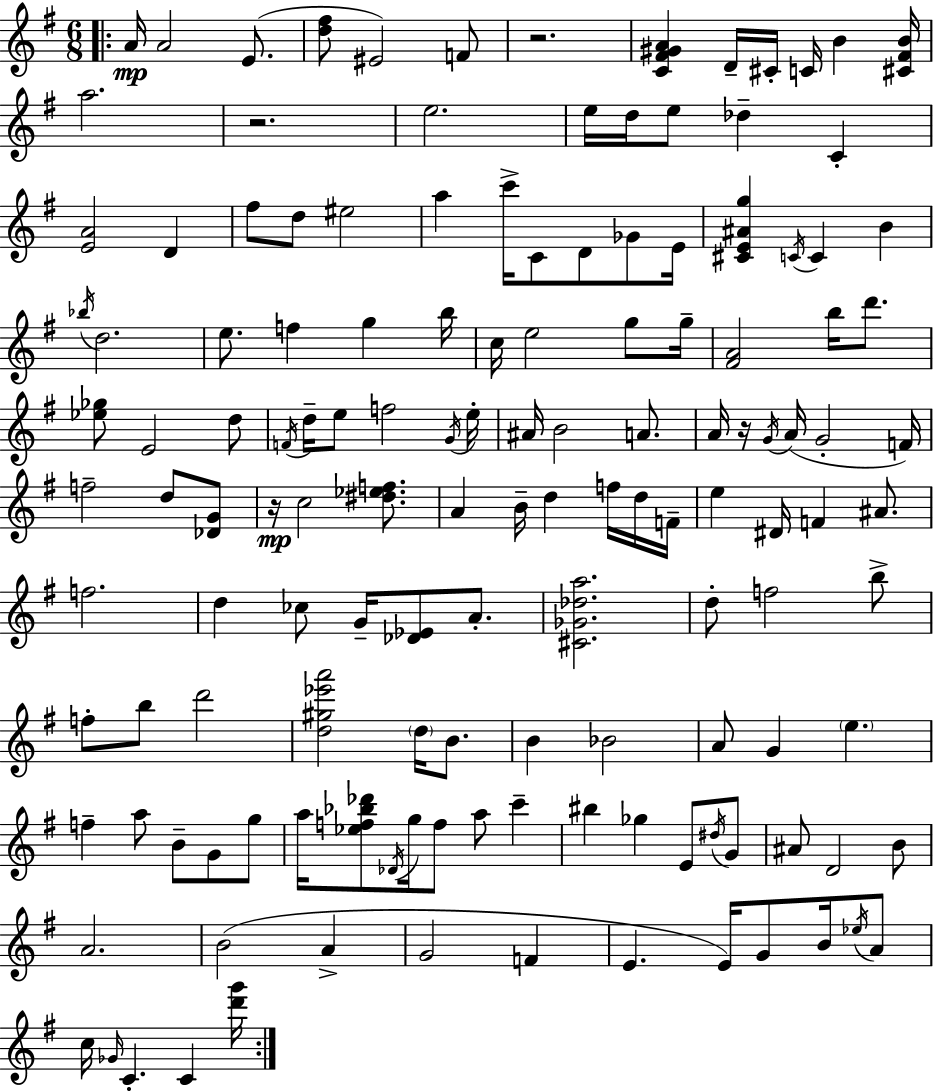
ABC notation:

X:1
T:
M:6/8
L:1/8
K:Em
|: !mp!A/2 A4 (E3/2 | [df] ^E4) =F | z6 | [CF^GA]2 !tenuto!D/2 .^C/2 =C/2 B2 [^CFB]/2 |
a6 | z6 | e6 | e/2 d/2 e !tenuto!_d2 .C2 |
[EA]4 D2 | f d ^e4 | a2 !accent!c'/2 C D _G E/2 | [^CE^Ag]2 {/=C/2} =C2 B2 |
{/_b/2} d6 | e3/2 =f2 g2 b/2 | c/2 e4 g !tenuto!g/2 | [FA]4 b/2 d'3/2 |
[_e_g] =E4 d | {/=F/2} !tenuto!d/2 e =f4 {/G/2} .e/2 | ^A/2 B4 =A3/2 | A/2 z/2 {/G/2} (A/2 .G4 =F/2) |
!tenuto!=f4 d [_DG] | !mp!z/2 c4 [^d_e=f]3/2 | A2 !tenuto!B/2 d2 =f/2 d/2 !tenuto!=F/2 | e2 ^D/2 =F2 ^A3/2 |
=f6 | d2 _c !tenuto!G/2 [_D_E] .A3/2 | [^C_G_da]6 | .d =f4 !accent!b |
.=f b d'4 | [d^g_e'a']4 d/2 B3/2 | B2 _B4 | A G2 e3 |
!tenuto!=f2 a !tenuto!B G g | a/2 [_e=f_b_d'] {/_D/2} g/2 =f a !tenuto!c'2 | ^b2 _g2 E {/^d/2} =G | ^A D4 B |
A6 | (B4 !accent!A2 | G4 =F2 | E3 E/2) G B/2 {/_e/2} A |
c/2 {_G/2} .C3 C2 [d'=g']/2 :|